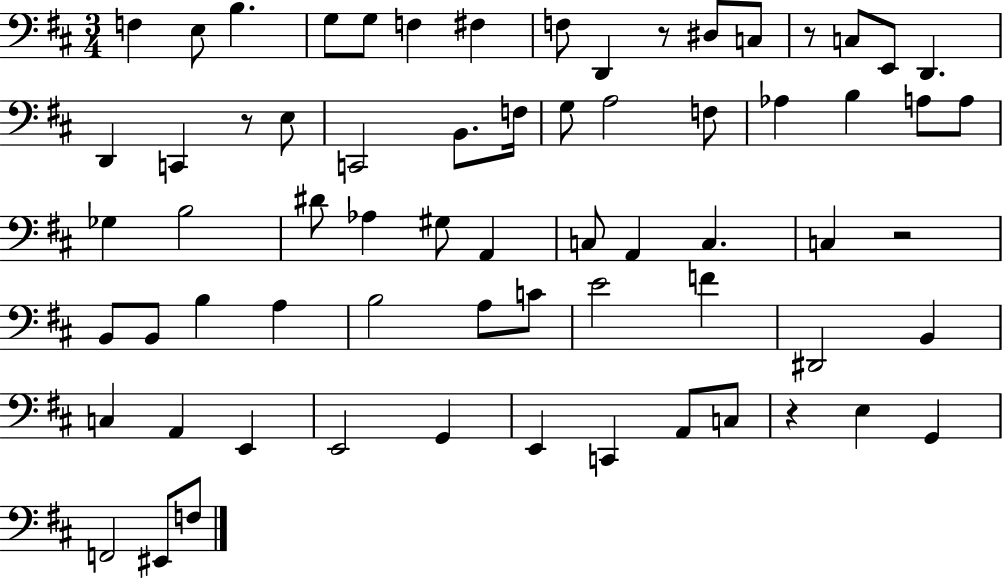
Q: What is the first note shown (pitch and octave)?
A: F3